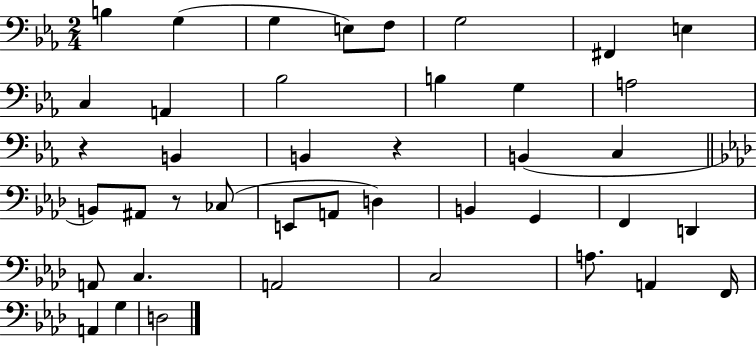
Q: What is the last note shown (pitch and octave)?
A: D3